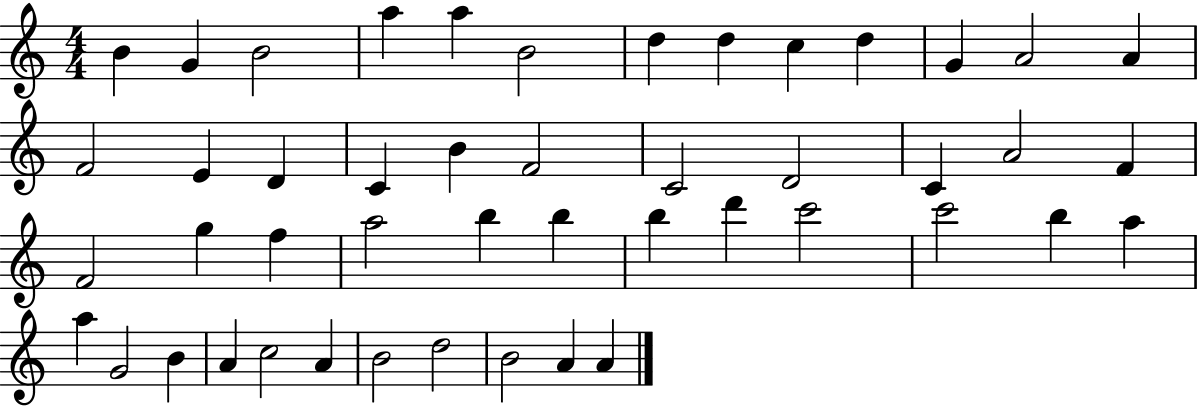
{
  \clef treble
  \numericTimeSignature
  \time 4/4
  \key c \major
  b'4 g'4 b'2 | a''4 a''4 b'2 | d''4 d''4 c''4 d''4 | g'4 a'2 a'4 | \break f'2 e'4 d'4 | c'4 b'4 f'2 | c'2 d'2 | c'4 a'2 f'4 | \break f'2 g''4 f''4 | a''2 b''4 b''4 | b''4 d'''4 c'''2 | c'''2 b''4 a''4 | \break a''4 g'2 b'4 | a'4 c''2 a'4 | b'2 d''2 | b'2 a'4 a'4 | \break \bar "|."
}